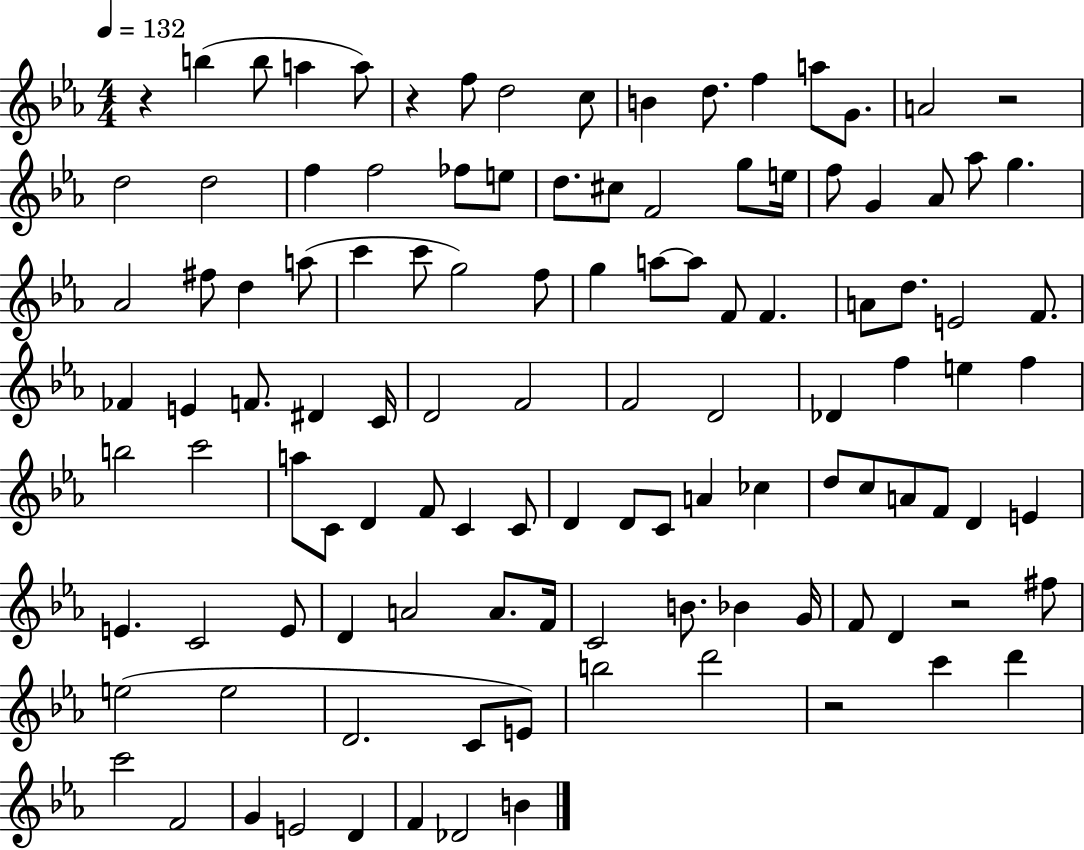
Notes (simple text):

R/q B5/q B5/e A5/q A5/e R/q F5/e D5/h C5/e B4/q D5/e. F5/q A5/e G4/e. A4/h R/h D5/h D5/h F5/q F5/h Fb5/e E5/e D5/e. C#5/e F4/h G5/e E5/s F5/e G4/q Ab4/e Ab5/e G5/q. Ab4/h F#5/e D5/q A5/e C6/q C6/e G5/h F5/e G5/q A5/e A5/e F4/e F4/q. A4/e D5/e. E4/h F4/e. Fb4/q E4/q F4/e. D#4/q C4/s D4/h F4/h F4/h D4/h Db4/q F5/q E5/q F5/q B5/h C6/h A5/e C4/e D4/q F4/e C4/q C4/e D4/q D4/e C4/e A4/q Cb5/q D5/e C5/e A4/e F4/e D4/q E4/q E4/q. C4/h E4/e D4/q A4/h A4/e. F4/s C4/h B4/e. Bb4/q G4/s F4/e D4/q R/h F#5/e E5/h E5/h D4/h. C4/e E4/e B5/h D6/h R/h C6/q D6/q C6/h F4/h G4/q E4/h D4/q F4/q Db4/h B4/q